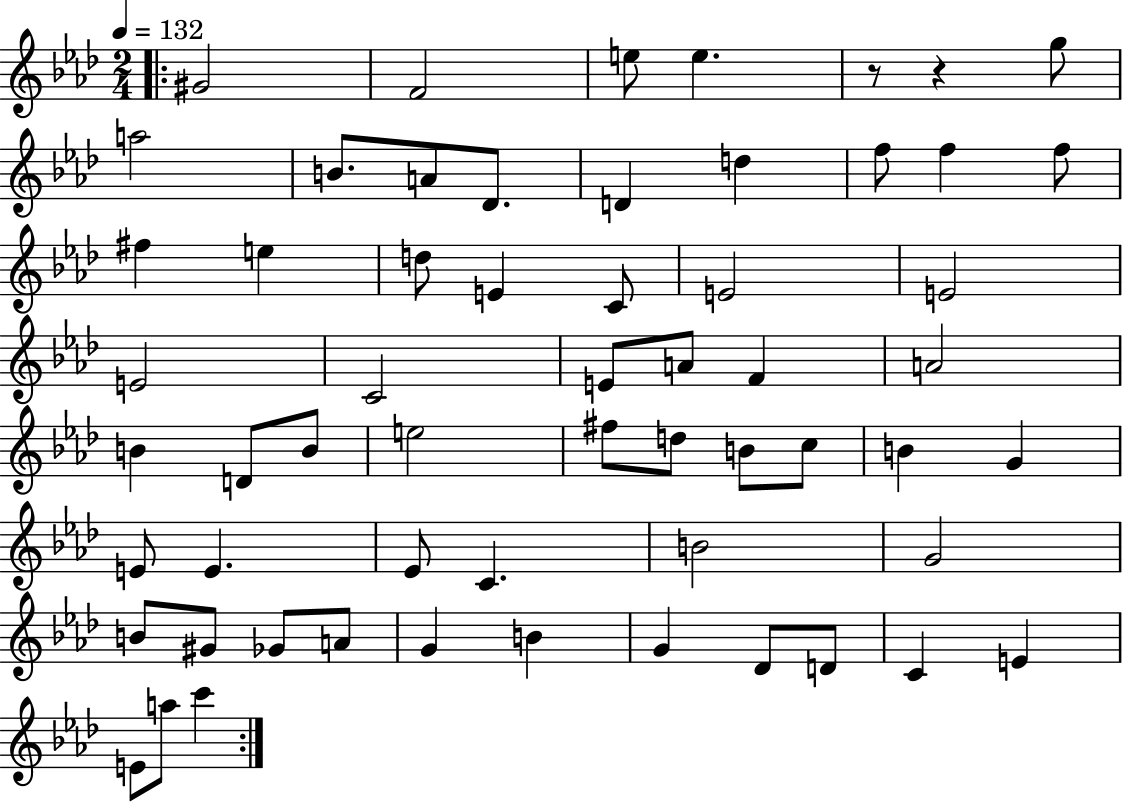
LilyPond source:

{
  \clef treble
  \numericTimeSignature
  \time 2/4
  \key aes \major
  \tempo 4 = 132
  \repeat volta 2 { \bar ".|:" gis'2 | f'2 | e''8 e''4. | r8 r4 g''8 | \break a''2 | b'8. a'8 des'8. | d'4 d''4 | f''8 f''4 f''8 | \break fis''4 e''4 | d''8 e'4 c'8 | e'2 | e'2 | \break e'2 | c'2 | e'8 a'8 f'4 | a'2 | \break b'4 d'8 b'8 | e''2 | fis''8 d''8 b'8 c''8 | b'4 g'4 | \break e'8 e'4. | ees'8 c'4. | b'2 | g'2 | \break b'8 gis'8 ges'8 a'8 | g'4 b'4 | g'4 des'8 d'8 | c'4 e'4 | \break e'8 a''8 c'''4 | }
}